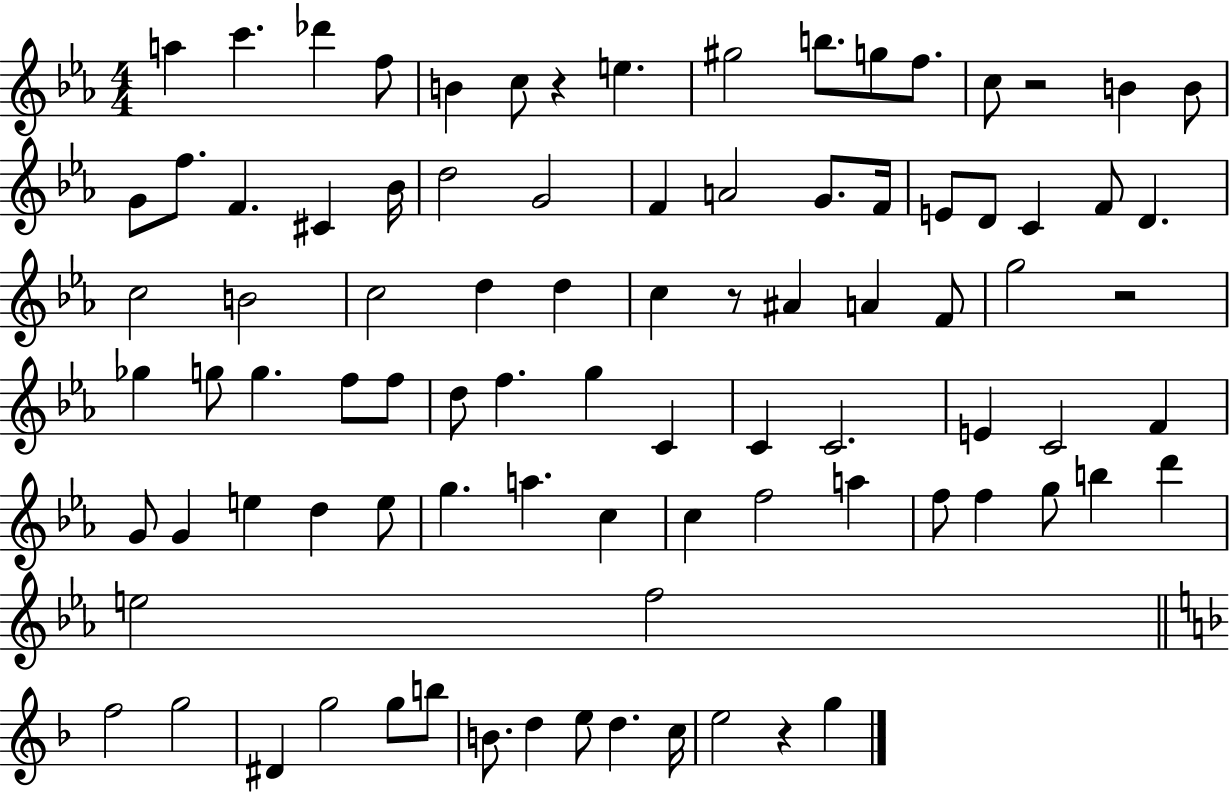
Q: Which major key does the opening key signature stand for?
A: Eb major